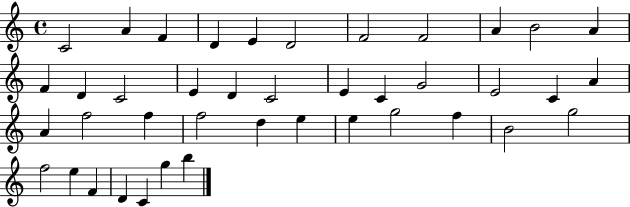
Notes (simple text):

C4/h A4/q F4/q D4/q E4/q D4/h F4/h F4/h A4/q B4/h A4/q F4/q D4/q C4/h E4/q D4/q C4/h E4/q C4/q G4/h E4/h C4/q A4/q A4/q F5/h F5/q F5/h D5/q E5/q E5/q G5/h F5/q B4/h G5/h F5/h E5/q F4/q D4/q C4/q G5/q B5/q